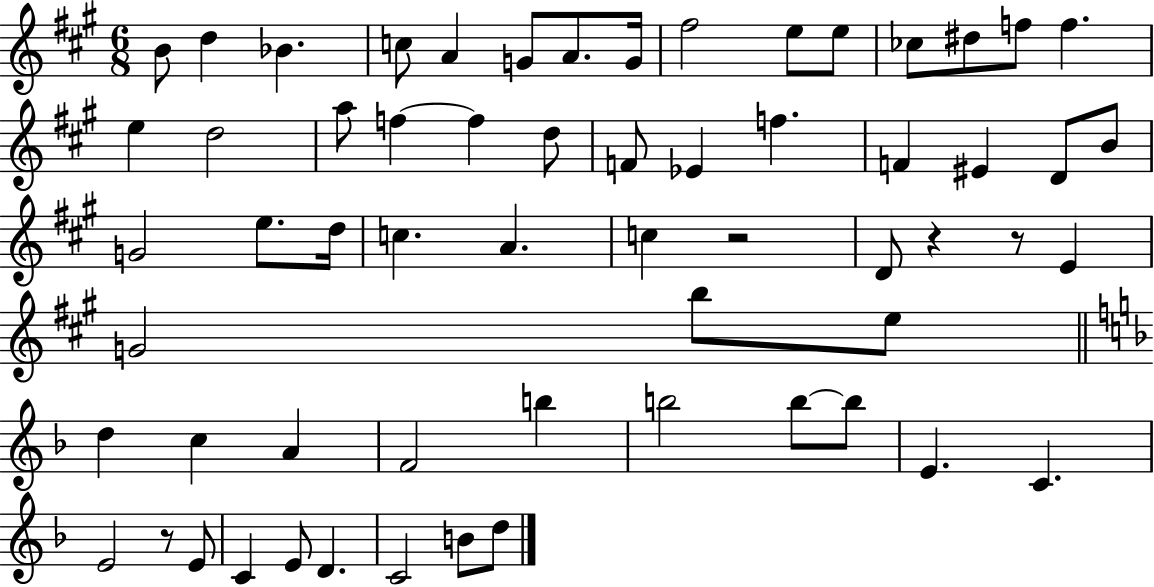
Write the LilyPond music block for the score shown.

{
  \clef treble
  \numericTimeSignature
  \time 6/8
  \key a \major
  b'8 d''4 bes'4. | c''8 a'4 g'8 a'8. g'16 | fis''2 e''8 e''8 | ces''8 dis''8 f''8 f''4. | \break e''4 d''2 | a''8 f''4~ f''4 d''8 | f'8 ees'4 f''4. | f'4 eis'4 d'8 b'8 | \break g'2 e''8. d''16 | c''4. a'4. | c''4 r2 | d'8 r4 r8 e'4 | \break g'2 b''8 e''8 | \bar "||" \break \key f \major d''4 c''4 a'4 | f'2 b''4 | b''2 b''8~ b''8 | e'4. c'4. | \break e'2 r8 e'8 | c'4 e'8 d'4. | c'2 b'8 d''8 | \bar "|."
}